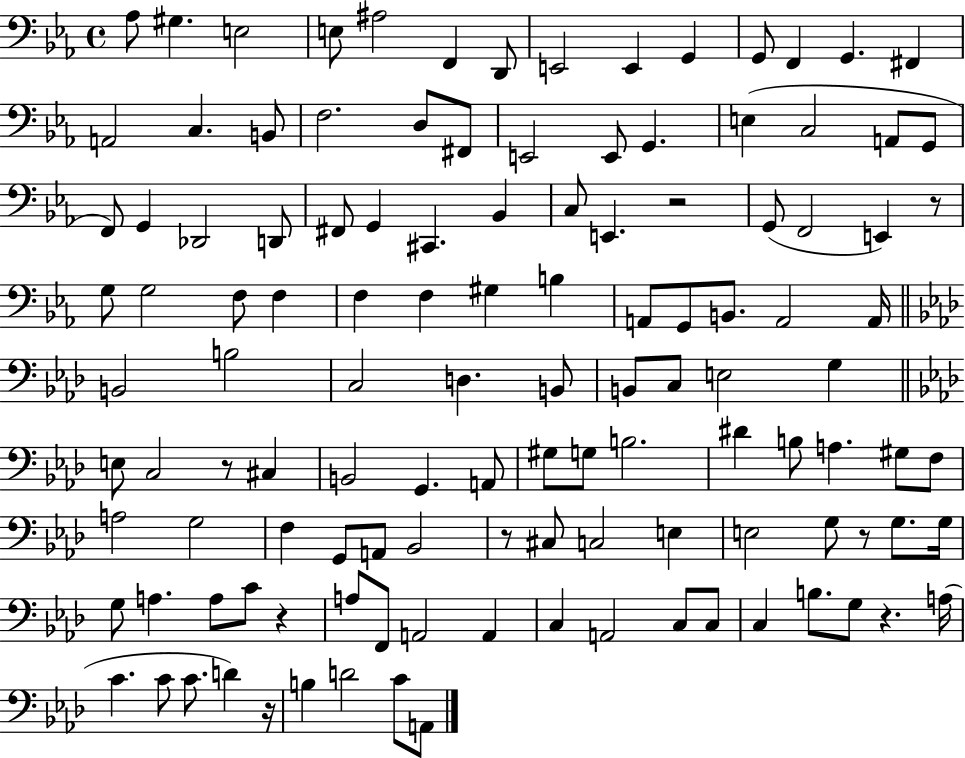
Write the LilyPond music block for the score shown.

{
  \clef bass
  \time 4/4
  \defaultTimeSignature
  \key ees \major
  aes8 gis4. e2 | e8 ais2 f,4 d,8 | e,2 e,4 g,4 | g,8 f,4 g,4. fis,4 | \break a,2 c4. b,8 | f2. d8 fis,8 | e,2 e,8 g,4. | e4( c2 a,8 g,8 | \break f,8) g,4 des,2 d,8 | fis,8 g,4 cis,4. bes,4 | c8 e,4. r2 | g,8( f,2 e,4) r8 | \break g8 g2 f8 f4 | f4 f4 gis4 b4 | a,8 g,8 b,8. a,2 a,16 | \bar "||" \break \key f \minor b,2 b2 | c2 d4. b,8 | b,8 c8 e2 g4 | \bar "||" \break \key f \minor e8 c2 r8 cis4 | b,2 g,4. a,8 | gis8 g8 b2. | dis'4 b8 a4. gis8 f8 | \break a2 g2 | f4 g,8 a,8 bes,2 | r8 cis8 c2 e4 | e2 g8 r8 g8. g16 | \break g8 a4. a8 c'8 r4 | a8 f,8 a,2 a,4 | c4 a,2 c8 c8 | c4 b8. g8 r4. a16( | \break c'4. c'8 c'8. d'4) r16 | b4 d'2 c'8 a,8 | \bar "|."
}